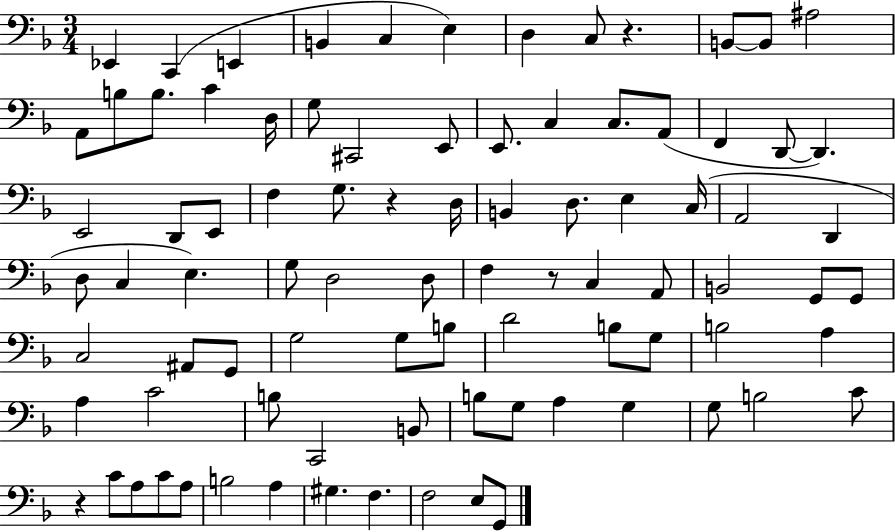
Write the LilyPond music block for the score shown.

{
  \clef bass
  \numericTimeSignature
  \time 3/4
  \key f \major
  ees,4 c,4( e,4 | b,4 c4 e4) | d4 c8 r4. | b,8~ b,8 ais2 | \break a,8 b8 b8. c'4 d16 | g8 cis,2 e,8 | e,8. c4 c8. a,8( | f,4 d,8~ d,4.) | \break e,2 d,8 e,8 | f4 g8. r4 d16 | b,4 d8. e4 c16( | a,2 d,4 | \break d8 c4 e4.) | g8 d2 d8 | f4 r8 c4 a,8 | b,2 g,8 g,8 | \break c2 ais,8 g,8 | g2 g8 b8 | d'2 b8 g8 | b2 a4 | \break a4 c'2 | b8 c,2 b,8 | b8 g8 a4 g4 | g8 b2 c'8 | \break r4 c'8 a8 c'8 a8 | b2 a4 | gis4. f4. | f2 e8 g,8 | \break \bar "|."
}